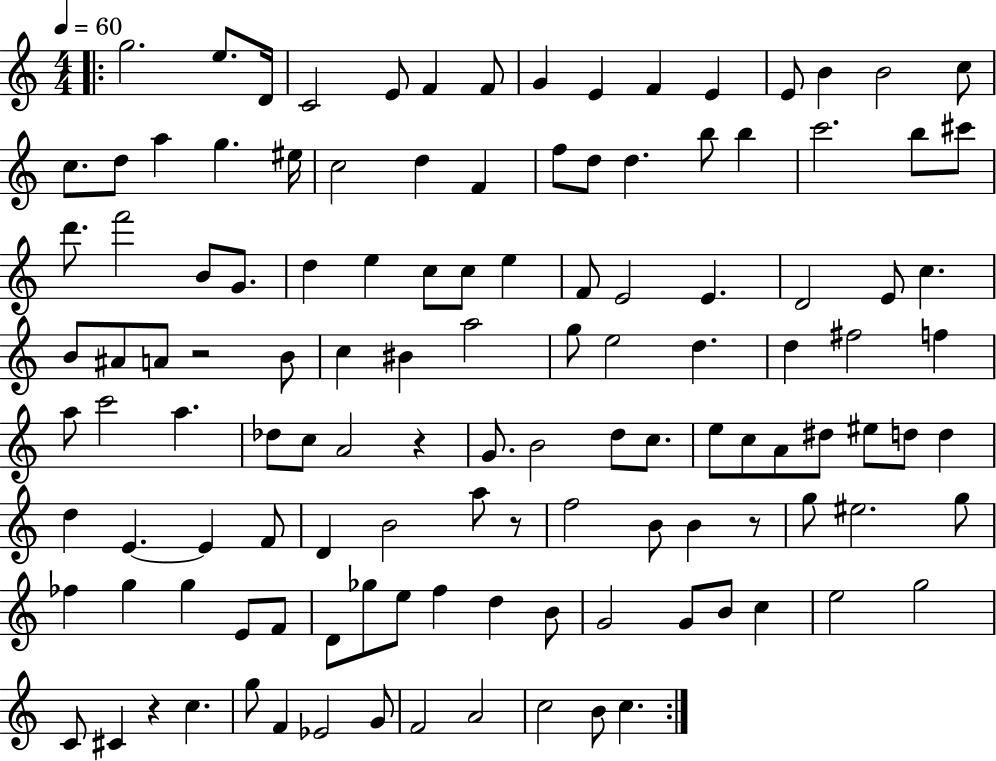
G5/h. E5/e. D4/s C4/h E4/e F4/q F4/e G4/q E4/q F4/q E4/q E4/e B4/q B4/h C5/e C5/e. D5/e A5/q G5/q. E#5/s C5/h D5/q F4/q F5/e D5/e D5/q. B5/e B5/q C6/h. B5/e C#6/e D6/e. F6/h B4/e G4/e. D5/q E5/q C5/e C5/e E5/q F4/e E4/h E4/q. D4/h E4/e C5/q. B4/e A#4/e A4/e R/h B4/e C5/q B#4/q A5/h G5/e E5/h D5/q. D5/q F#5/h F5/q A5/e C6/h A5/q. Db5/e C5/e A4/h R/q G4/e. B4/h D5/e C5/e. E5/e C5/e A4/e D#5/e E#5/e D5/e D5/q D5/q E4/q. E4/q F4/e D4/q B4/h A5/e R/e F5/h B4/e B4/q R/e G5/e E#5/h. G5/e Fb5/q G5/q G5/q E4/e F4/e D4/e Gb5/e E5/e F5/q D5/q B4/e G4/h G4/e B4/e C5/q E5/h G5/h C4/e C#4/q R/q C5/q. G5/e F4/q Eb4/h G4/e F4/h A4/h C5/h B4/e C5/q.